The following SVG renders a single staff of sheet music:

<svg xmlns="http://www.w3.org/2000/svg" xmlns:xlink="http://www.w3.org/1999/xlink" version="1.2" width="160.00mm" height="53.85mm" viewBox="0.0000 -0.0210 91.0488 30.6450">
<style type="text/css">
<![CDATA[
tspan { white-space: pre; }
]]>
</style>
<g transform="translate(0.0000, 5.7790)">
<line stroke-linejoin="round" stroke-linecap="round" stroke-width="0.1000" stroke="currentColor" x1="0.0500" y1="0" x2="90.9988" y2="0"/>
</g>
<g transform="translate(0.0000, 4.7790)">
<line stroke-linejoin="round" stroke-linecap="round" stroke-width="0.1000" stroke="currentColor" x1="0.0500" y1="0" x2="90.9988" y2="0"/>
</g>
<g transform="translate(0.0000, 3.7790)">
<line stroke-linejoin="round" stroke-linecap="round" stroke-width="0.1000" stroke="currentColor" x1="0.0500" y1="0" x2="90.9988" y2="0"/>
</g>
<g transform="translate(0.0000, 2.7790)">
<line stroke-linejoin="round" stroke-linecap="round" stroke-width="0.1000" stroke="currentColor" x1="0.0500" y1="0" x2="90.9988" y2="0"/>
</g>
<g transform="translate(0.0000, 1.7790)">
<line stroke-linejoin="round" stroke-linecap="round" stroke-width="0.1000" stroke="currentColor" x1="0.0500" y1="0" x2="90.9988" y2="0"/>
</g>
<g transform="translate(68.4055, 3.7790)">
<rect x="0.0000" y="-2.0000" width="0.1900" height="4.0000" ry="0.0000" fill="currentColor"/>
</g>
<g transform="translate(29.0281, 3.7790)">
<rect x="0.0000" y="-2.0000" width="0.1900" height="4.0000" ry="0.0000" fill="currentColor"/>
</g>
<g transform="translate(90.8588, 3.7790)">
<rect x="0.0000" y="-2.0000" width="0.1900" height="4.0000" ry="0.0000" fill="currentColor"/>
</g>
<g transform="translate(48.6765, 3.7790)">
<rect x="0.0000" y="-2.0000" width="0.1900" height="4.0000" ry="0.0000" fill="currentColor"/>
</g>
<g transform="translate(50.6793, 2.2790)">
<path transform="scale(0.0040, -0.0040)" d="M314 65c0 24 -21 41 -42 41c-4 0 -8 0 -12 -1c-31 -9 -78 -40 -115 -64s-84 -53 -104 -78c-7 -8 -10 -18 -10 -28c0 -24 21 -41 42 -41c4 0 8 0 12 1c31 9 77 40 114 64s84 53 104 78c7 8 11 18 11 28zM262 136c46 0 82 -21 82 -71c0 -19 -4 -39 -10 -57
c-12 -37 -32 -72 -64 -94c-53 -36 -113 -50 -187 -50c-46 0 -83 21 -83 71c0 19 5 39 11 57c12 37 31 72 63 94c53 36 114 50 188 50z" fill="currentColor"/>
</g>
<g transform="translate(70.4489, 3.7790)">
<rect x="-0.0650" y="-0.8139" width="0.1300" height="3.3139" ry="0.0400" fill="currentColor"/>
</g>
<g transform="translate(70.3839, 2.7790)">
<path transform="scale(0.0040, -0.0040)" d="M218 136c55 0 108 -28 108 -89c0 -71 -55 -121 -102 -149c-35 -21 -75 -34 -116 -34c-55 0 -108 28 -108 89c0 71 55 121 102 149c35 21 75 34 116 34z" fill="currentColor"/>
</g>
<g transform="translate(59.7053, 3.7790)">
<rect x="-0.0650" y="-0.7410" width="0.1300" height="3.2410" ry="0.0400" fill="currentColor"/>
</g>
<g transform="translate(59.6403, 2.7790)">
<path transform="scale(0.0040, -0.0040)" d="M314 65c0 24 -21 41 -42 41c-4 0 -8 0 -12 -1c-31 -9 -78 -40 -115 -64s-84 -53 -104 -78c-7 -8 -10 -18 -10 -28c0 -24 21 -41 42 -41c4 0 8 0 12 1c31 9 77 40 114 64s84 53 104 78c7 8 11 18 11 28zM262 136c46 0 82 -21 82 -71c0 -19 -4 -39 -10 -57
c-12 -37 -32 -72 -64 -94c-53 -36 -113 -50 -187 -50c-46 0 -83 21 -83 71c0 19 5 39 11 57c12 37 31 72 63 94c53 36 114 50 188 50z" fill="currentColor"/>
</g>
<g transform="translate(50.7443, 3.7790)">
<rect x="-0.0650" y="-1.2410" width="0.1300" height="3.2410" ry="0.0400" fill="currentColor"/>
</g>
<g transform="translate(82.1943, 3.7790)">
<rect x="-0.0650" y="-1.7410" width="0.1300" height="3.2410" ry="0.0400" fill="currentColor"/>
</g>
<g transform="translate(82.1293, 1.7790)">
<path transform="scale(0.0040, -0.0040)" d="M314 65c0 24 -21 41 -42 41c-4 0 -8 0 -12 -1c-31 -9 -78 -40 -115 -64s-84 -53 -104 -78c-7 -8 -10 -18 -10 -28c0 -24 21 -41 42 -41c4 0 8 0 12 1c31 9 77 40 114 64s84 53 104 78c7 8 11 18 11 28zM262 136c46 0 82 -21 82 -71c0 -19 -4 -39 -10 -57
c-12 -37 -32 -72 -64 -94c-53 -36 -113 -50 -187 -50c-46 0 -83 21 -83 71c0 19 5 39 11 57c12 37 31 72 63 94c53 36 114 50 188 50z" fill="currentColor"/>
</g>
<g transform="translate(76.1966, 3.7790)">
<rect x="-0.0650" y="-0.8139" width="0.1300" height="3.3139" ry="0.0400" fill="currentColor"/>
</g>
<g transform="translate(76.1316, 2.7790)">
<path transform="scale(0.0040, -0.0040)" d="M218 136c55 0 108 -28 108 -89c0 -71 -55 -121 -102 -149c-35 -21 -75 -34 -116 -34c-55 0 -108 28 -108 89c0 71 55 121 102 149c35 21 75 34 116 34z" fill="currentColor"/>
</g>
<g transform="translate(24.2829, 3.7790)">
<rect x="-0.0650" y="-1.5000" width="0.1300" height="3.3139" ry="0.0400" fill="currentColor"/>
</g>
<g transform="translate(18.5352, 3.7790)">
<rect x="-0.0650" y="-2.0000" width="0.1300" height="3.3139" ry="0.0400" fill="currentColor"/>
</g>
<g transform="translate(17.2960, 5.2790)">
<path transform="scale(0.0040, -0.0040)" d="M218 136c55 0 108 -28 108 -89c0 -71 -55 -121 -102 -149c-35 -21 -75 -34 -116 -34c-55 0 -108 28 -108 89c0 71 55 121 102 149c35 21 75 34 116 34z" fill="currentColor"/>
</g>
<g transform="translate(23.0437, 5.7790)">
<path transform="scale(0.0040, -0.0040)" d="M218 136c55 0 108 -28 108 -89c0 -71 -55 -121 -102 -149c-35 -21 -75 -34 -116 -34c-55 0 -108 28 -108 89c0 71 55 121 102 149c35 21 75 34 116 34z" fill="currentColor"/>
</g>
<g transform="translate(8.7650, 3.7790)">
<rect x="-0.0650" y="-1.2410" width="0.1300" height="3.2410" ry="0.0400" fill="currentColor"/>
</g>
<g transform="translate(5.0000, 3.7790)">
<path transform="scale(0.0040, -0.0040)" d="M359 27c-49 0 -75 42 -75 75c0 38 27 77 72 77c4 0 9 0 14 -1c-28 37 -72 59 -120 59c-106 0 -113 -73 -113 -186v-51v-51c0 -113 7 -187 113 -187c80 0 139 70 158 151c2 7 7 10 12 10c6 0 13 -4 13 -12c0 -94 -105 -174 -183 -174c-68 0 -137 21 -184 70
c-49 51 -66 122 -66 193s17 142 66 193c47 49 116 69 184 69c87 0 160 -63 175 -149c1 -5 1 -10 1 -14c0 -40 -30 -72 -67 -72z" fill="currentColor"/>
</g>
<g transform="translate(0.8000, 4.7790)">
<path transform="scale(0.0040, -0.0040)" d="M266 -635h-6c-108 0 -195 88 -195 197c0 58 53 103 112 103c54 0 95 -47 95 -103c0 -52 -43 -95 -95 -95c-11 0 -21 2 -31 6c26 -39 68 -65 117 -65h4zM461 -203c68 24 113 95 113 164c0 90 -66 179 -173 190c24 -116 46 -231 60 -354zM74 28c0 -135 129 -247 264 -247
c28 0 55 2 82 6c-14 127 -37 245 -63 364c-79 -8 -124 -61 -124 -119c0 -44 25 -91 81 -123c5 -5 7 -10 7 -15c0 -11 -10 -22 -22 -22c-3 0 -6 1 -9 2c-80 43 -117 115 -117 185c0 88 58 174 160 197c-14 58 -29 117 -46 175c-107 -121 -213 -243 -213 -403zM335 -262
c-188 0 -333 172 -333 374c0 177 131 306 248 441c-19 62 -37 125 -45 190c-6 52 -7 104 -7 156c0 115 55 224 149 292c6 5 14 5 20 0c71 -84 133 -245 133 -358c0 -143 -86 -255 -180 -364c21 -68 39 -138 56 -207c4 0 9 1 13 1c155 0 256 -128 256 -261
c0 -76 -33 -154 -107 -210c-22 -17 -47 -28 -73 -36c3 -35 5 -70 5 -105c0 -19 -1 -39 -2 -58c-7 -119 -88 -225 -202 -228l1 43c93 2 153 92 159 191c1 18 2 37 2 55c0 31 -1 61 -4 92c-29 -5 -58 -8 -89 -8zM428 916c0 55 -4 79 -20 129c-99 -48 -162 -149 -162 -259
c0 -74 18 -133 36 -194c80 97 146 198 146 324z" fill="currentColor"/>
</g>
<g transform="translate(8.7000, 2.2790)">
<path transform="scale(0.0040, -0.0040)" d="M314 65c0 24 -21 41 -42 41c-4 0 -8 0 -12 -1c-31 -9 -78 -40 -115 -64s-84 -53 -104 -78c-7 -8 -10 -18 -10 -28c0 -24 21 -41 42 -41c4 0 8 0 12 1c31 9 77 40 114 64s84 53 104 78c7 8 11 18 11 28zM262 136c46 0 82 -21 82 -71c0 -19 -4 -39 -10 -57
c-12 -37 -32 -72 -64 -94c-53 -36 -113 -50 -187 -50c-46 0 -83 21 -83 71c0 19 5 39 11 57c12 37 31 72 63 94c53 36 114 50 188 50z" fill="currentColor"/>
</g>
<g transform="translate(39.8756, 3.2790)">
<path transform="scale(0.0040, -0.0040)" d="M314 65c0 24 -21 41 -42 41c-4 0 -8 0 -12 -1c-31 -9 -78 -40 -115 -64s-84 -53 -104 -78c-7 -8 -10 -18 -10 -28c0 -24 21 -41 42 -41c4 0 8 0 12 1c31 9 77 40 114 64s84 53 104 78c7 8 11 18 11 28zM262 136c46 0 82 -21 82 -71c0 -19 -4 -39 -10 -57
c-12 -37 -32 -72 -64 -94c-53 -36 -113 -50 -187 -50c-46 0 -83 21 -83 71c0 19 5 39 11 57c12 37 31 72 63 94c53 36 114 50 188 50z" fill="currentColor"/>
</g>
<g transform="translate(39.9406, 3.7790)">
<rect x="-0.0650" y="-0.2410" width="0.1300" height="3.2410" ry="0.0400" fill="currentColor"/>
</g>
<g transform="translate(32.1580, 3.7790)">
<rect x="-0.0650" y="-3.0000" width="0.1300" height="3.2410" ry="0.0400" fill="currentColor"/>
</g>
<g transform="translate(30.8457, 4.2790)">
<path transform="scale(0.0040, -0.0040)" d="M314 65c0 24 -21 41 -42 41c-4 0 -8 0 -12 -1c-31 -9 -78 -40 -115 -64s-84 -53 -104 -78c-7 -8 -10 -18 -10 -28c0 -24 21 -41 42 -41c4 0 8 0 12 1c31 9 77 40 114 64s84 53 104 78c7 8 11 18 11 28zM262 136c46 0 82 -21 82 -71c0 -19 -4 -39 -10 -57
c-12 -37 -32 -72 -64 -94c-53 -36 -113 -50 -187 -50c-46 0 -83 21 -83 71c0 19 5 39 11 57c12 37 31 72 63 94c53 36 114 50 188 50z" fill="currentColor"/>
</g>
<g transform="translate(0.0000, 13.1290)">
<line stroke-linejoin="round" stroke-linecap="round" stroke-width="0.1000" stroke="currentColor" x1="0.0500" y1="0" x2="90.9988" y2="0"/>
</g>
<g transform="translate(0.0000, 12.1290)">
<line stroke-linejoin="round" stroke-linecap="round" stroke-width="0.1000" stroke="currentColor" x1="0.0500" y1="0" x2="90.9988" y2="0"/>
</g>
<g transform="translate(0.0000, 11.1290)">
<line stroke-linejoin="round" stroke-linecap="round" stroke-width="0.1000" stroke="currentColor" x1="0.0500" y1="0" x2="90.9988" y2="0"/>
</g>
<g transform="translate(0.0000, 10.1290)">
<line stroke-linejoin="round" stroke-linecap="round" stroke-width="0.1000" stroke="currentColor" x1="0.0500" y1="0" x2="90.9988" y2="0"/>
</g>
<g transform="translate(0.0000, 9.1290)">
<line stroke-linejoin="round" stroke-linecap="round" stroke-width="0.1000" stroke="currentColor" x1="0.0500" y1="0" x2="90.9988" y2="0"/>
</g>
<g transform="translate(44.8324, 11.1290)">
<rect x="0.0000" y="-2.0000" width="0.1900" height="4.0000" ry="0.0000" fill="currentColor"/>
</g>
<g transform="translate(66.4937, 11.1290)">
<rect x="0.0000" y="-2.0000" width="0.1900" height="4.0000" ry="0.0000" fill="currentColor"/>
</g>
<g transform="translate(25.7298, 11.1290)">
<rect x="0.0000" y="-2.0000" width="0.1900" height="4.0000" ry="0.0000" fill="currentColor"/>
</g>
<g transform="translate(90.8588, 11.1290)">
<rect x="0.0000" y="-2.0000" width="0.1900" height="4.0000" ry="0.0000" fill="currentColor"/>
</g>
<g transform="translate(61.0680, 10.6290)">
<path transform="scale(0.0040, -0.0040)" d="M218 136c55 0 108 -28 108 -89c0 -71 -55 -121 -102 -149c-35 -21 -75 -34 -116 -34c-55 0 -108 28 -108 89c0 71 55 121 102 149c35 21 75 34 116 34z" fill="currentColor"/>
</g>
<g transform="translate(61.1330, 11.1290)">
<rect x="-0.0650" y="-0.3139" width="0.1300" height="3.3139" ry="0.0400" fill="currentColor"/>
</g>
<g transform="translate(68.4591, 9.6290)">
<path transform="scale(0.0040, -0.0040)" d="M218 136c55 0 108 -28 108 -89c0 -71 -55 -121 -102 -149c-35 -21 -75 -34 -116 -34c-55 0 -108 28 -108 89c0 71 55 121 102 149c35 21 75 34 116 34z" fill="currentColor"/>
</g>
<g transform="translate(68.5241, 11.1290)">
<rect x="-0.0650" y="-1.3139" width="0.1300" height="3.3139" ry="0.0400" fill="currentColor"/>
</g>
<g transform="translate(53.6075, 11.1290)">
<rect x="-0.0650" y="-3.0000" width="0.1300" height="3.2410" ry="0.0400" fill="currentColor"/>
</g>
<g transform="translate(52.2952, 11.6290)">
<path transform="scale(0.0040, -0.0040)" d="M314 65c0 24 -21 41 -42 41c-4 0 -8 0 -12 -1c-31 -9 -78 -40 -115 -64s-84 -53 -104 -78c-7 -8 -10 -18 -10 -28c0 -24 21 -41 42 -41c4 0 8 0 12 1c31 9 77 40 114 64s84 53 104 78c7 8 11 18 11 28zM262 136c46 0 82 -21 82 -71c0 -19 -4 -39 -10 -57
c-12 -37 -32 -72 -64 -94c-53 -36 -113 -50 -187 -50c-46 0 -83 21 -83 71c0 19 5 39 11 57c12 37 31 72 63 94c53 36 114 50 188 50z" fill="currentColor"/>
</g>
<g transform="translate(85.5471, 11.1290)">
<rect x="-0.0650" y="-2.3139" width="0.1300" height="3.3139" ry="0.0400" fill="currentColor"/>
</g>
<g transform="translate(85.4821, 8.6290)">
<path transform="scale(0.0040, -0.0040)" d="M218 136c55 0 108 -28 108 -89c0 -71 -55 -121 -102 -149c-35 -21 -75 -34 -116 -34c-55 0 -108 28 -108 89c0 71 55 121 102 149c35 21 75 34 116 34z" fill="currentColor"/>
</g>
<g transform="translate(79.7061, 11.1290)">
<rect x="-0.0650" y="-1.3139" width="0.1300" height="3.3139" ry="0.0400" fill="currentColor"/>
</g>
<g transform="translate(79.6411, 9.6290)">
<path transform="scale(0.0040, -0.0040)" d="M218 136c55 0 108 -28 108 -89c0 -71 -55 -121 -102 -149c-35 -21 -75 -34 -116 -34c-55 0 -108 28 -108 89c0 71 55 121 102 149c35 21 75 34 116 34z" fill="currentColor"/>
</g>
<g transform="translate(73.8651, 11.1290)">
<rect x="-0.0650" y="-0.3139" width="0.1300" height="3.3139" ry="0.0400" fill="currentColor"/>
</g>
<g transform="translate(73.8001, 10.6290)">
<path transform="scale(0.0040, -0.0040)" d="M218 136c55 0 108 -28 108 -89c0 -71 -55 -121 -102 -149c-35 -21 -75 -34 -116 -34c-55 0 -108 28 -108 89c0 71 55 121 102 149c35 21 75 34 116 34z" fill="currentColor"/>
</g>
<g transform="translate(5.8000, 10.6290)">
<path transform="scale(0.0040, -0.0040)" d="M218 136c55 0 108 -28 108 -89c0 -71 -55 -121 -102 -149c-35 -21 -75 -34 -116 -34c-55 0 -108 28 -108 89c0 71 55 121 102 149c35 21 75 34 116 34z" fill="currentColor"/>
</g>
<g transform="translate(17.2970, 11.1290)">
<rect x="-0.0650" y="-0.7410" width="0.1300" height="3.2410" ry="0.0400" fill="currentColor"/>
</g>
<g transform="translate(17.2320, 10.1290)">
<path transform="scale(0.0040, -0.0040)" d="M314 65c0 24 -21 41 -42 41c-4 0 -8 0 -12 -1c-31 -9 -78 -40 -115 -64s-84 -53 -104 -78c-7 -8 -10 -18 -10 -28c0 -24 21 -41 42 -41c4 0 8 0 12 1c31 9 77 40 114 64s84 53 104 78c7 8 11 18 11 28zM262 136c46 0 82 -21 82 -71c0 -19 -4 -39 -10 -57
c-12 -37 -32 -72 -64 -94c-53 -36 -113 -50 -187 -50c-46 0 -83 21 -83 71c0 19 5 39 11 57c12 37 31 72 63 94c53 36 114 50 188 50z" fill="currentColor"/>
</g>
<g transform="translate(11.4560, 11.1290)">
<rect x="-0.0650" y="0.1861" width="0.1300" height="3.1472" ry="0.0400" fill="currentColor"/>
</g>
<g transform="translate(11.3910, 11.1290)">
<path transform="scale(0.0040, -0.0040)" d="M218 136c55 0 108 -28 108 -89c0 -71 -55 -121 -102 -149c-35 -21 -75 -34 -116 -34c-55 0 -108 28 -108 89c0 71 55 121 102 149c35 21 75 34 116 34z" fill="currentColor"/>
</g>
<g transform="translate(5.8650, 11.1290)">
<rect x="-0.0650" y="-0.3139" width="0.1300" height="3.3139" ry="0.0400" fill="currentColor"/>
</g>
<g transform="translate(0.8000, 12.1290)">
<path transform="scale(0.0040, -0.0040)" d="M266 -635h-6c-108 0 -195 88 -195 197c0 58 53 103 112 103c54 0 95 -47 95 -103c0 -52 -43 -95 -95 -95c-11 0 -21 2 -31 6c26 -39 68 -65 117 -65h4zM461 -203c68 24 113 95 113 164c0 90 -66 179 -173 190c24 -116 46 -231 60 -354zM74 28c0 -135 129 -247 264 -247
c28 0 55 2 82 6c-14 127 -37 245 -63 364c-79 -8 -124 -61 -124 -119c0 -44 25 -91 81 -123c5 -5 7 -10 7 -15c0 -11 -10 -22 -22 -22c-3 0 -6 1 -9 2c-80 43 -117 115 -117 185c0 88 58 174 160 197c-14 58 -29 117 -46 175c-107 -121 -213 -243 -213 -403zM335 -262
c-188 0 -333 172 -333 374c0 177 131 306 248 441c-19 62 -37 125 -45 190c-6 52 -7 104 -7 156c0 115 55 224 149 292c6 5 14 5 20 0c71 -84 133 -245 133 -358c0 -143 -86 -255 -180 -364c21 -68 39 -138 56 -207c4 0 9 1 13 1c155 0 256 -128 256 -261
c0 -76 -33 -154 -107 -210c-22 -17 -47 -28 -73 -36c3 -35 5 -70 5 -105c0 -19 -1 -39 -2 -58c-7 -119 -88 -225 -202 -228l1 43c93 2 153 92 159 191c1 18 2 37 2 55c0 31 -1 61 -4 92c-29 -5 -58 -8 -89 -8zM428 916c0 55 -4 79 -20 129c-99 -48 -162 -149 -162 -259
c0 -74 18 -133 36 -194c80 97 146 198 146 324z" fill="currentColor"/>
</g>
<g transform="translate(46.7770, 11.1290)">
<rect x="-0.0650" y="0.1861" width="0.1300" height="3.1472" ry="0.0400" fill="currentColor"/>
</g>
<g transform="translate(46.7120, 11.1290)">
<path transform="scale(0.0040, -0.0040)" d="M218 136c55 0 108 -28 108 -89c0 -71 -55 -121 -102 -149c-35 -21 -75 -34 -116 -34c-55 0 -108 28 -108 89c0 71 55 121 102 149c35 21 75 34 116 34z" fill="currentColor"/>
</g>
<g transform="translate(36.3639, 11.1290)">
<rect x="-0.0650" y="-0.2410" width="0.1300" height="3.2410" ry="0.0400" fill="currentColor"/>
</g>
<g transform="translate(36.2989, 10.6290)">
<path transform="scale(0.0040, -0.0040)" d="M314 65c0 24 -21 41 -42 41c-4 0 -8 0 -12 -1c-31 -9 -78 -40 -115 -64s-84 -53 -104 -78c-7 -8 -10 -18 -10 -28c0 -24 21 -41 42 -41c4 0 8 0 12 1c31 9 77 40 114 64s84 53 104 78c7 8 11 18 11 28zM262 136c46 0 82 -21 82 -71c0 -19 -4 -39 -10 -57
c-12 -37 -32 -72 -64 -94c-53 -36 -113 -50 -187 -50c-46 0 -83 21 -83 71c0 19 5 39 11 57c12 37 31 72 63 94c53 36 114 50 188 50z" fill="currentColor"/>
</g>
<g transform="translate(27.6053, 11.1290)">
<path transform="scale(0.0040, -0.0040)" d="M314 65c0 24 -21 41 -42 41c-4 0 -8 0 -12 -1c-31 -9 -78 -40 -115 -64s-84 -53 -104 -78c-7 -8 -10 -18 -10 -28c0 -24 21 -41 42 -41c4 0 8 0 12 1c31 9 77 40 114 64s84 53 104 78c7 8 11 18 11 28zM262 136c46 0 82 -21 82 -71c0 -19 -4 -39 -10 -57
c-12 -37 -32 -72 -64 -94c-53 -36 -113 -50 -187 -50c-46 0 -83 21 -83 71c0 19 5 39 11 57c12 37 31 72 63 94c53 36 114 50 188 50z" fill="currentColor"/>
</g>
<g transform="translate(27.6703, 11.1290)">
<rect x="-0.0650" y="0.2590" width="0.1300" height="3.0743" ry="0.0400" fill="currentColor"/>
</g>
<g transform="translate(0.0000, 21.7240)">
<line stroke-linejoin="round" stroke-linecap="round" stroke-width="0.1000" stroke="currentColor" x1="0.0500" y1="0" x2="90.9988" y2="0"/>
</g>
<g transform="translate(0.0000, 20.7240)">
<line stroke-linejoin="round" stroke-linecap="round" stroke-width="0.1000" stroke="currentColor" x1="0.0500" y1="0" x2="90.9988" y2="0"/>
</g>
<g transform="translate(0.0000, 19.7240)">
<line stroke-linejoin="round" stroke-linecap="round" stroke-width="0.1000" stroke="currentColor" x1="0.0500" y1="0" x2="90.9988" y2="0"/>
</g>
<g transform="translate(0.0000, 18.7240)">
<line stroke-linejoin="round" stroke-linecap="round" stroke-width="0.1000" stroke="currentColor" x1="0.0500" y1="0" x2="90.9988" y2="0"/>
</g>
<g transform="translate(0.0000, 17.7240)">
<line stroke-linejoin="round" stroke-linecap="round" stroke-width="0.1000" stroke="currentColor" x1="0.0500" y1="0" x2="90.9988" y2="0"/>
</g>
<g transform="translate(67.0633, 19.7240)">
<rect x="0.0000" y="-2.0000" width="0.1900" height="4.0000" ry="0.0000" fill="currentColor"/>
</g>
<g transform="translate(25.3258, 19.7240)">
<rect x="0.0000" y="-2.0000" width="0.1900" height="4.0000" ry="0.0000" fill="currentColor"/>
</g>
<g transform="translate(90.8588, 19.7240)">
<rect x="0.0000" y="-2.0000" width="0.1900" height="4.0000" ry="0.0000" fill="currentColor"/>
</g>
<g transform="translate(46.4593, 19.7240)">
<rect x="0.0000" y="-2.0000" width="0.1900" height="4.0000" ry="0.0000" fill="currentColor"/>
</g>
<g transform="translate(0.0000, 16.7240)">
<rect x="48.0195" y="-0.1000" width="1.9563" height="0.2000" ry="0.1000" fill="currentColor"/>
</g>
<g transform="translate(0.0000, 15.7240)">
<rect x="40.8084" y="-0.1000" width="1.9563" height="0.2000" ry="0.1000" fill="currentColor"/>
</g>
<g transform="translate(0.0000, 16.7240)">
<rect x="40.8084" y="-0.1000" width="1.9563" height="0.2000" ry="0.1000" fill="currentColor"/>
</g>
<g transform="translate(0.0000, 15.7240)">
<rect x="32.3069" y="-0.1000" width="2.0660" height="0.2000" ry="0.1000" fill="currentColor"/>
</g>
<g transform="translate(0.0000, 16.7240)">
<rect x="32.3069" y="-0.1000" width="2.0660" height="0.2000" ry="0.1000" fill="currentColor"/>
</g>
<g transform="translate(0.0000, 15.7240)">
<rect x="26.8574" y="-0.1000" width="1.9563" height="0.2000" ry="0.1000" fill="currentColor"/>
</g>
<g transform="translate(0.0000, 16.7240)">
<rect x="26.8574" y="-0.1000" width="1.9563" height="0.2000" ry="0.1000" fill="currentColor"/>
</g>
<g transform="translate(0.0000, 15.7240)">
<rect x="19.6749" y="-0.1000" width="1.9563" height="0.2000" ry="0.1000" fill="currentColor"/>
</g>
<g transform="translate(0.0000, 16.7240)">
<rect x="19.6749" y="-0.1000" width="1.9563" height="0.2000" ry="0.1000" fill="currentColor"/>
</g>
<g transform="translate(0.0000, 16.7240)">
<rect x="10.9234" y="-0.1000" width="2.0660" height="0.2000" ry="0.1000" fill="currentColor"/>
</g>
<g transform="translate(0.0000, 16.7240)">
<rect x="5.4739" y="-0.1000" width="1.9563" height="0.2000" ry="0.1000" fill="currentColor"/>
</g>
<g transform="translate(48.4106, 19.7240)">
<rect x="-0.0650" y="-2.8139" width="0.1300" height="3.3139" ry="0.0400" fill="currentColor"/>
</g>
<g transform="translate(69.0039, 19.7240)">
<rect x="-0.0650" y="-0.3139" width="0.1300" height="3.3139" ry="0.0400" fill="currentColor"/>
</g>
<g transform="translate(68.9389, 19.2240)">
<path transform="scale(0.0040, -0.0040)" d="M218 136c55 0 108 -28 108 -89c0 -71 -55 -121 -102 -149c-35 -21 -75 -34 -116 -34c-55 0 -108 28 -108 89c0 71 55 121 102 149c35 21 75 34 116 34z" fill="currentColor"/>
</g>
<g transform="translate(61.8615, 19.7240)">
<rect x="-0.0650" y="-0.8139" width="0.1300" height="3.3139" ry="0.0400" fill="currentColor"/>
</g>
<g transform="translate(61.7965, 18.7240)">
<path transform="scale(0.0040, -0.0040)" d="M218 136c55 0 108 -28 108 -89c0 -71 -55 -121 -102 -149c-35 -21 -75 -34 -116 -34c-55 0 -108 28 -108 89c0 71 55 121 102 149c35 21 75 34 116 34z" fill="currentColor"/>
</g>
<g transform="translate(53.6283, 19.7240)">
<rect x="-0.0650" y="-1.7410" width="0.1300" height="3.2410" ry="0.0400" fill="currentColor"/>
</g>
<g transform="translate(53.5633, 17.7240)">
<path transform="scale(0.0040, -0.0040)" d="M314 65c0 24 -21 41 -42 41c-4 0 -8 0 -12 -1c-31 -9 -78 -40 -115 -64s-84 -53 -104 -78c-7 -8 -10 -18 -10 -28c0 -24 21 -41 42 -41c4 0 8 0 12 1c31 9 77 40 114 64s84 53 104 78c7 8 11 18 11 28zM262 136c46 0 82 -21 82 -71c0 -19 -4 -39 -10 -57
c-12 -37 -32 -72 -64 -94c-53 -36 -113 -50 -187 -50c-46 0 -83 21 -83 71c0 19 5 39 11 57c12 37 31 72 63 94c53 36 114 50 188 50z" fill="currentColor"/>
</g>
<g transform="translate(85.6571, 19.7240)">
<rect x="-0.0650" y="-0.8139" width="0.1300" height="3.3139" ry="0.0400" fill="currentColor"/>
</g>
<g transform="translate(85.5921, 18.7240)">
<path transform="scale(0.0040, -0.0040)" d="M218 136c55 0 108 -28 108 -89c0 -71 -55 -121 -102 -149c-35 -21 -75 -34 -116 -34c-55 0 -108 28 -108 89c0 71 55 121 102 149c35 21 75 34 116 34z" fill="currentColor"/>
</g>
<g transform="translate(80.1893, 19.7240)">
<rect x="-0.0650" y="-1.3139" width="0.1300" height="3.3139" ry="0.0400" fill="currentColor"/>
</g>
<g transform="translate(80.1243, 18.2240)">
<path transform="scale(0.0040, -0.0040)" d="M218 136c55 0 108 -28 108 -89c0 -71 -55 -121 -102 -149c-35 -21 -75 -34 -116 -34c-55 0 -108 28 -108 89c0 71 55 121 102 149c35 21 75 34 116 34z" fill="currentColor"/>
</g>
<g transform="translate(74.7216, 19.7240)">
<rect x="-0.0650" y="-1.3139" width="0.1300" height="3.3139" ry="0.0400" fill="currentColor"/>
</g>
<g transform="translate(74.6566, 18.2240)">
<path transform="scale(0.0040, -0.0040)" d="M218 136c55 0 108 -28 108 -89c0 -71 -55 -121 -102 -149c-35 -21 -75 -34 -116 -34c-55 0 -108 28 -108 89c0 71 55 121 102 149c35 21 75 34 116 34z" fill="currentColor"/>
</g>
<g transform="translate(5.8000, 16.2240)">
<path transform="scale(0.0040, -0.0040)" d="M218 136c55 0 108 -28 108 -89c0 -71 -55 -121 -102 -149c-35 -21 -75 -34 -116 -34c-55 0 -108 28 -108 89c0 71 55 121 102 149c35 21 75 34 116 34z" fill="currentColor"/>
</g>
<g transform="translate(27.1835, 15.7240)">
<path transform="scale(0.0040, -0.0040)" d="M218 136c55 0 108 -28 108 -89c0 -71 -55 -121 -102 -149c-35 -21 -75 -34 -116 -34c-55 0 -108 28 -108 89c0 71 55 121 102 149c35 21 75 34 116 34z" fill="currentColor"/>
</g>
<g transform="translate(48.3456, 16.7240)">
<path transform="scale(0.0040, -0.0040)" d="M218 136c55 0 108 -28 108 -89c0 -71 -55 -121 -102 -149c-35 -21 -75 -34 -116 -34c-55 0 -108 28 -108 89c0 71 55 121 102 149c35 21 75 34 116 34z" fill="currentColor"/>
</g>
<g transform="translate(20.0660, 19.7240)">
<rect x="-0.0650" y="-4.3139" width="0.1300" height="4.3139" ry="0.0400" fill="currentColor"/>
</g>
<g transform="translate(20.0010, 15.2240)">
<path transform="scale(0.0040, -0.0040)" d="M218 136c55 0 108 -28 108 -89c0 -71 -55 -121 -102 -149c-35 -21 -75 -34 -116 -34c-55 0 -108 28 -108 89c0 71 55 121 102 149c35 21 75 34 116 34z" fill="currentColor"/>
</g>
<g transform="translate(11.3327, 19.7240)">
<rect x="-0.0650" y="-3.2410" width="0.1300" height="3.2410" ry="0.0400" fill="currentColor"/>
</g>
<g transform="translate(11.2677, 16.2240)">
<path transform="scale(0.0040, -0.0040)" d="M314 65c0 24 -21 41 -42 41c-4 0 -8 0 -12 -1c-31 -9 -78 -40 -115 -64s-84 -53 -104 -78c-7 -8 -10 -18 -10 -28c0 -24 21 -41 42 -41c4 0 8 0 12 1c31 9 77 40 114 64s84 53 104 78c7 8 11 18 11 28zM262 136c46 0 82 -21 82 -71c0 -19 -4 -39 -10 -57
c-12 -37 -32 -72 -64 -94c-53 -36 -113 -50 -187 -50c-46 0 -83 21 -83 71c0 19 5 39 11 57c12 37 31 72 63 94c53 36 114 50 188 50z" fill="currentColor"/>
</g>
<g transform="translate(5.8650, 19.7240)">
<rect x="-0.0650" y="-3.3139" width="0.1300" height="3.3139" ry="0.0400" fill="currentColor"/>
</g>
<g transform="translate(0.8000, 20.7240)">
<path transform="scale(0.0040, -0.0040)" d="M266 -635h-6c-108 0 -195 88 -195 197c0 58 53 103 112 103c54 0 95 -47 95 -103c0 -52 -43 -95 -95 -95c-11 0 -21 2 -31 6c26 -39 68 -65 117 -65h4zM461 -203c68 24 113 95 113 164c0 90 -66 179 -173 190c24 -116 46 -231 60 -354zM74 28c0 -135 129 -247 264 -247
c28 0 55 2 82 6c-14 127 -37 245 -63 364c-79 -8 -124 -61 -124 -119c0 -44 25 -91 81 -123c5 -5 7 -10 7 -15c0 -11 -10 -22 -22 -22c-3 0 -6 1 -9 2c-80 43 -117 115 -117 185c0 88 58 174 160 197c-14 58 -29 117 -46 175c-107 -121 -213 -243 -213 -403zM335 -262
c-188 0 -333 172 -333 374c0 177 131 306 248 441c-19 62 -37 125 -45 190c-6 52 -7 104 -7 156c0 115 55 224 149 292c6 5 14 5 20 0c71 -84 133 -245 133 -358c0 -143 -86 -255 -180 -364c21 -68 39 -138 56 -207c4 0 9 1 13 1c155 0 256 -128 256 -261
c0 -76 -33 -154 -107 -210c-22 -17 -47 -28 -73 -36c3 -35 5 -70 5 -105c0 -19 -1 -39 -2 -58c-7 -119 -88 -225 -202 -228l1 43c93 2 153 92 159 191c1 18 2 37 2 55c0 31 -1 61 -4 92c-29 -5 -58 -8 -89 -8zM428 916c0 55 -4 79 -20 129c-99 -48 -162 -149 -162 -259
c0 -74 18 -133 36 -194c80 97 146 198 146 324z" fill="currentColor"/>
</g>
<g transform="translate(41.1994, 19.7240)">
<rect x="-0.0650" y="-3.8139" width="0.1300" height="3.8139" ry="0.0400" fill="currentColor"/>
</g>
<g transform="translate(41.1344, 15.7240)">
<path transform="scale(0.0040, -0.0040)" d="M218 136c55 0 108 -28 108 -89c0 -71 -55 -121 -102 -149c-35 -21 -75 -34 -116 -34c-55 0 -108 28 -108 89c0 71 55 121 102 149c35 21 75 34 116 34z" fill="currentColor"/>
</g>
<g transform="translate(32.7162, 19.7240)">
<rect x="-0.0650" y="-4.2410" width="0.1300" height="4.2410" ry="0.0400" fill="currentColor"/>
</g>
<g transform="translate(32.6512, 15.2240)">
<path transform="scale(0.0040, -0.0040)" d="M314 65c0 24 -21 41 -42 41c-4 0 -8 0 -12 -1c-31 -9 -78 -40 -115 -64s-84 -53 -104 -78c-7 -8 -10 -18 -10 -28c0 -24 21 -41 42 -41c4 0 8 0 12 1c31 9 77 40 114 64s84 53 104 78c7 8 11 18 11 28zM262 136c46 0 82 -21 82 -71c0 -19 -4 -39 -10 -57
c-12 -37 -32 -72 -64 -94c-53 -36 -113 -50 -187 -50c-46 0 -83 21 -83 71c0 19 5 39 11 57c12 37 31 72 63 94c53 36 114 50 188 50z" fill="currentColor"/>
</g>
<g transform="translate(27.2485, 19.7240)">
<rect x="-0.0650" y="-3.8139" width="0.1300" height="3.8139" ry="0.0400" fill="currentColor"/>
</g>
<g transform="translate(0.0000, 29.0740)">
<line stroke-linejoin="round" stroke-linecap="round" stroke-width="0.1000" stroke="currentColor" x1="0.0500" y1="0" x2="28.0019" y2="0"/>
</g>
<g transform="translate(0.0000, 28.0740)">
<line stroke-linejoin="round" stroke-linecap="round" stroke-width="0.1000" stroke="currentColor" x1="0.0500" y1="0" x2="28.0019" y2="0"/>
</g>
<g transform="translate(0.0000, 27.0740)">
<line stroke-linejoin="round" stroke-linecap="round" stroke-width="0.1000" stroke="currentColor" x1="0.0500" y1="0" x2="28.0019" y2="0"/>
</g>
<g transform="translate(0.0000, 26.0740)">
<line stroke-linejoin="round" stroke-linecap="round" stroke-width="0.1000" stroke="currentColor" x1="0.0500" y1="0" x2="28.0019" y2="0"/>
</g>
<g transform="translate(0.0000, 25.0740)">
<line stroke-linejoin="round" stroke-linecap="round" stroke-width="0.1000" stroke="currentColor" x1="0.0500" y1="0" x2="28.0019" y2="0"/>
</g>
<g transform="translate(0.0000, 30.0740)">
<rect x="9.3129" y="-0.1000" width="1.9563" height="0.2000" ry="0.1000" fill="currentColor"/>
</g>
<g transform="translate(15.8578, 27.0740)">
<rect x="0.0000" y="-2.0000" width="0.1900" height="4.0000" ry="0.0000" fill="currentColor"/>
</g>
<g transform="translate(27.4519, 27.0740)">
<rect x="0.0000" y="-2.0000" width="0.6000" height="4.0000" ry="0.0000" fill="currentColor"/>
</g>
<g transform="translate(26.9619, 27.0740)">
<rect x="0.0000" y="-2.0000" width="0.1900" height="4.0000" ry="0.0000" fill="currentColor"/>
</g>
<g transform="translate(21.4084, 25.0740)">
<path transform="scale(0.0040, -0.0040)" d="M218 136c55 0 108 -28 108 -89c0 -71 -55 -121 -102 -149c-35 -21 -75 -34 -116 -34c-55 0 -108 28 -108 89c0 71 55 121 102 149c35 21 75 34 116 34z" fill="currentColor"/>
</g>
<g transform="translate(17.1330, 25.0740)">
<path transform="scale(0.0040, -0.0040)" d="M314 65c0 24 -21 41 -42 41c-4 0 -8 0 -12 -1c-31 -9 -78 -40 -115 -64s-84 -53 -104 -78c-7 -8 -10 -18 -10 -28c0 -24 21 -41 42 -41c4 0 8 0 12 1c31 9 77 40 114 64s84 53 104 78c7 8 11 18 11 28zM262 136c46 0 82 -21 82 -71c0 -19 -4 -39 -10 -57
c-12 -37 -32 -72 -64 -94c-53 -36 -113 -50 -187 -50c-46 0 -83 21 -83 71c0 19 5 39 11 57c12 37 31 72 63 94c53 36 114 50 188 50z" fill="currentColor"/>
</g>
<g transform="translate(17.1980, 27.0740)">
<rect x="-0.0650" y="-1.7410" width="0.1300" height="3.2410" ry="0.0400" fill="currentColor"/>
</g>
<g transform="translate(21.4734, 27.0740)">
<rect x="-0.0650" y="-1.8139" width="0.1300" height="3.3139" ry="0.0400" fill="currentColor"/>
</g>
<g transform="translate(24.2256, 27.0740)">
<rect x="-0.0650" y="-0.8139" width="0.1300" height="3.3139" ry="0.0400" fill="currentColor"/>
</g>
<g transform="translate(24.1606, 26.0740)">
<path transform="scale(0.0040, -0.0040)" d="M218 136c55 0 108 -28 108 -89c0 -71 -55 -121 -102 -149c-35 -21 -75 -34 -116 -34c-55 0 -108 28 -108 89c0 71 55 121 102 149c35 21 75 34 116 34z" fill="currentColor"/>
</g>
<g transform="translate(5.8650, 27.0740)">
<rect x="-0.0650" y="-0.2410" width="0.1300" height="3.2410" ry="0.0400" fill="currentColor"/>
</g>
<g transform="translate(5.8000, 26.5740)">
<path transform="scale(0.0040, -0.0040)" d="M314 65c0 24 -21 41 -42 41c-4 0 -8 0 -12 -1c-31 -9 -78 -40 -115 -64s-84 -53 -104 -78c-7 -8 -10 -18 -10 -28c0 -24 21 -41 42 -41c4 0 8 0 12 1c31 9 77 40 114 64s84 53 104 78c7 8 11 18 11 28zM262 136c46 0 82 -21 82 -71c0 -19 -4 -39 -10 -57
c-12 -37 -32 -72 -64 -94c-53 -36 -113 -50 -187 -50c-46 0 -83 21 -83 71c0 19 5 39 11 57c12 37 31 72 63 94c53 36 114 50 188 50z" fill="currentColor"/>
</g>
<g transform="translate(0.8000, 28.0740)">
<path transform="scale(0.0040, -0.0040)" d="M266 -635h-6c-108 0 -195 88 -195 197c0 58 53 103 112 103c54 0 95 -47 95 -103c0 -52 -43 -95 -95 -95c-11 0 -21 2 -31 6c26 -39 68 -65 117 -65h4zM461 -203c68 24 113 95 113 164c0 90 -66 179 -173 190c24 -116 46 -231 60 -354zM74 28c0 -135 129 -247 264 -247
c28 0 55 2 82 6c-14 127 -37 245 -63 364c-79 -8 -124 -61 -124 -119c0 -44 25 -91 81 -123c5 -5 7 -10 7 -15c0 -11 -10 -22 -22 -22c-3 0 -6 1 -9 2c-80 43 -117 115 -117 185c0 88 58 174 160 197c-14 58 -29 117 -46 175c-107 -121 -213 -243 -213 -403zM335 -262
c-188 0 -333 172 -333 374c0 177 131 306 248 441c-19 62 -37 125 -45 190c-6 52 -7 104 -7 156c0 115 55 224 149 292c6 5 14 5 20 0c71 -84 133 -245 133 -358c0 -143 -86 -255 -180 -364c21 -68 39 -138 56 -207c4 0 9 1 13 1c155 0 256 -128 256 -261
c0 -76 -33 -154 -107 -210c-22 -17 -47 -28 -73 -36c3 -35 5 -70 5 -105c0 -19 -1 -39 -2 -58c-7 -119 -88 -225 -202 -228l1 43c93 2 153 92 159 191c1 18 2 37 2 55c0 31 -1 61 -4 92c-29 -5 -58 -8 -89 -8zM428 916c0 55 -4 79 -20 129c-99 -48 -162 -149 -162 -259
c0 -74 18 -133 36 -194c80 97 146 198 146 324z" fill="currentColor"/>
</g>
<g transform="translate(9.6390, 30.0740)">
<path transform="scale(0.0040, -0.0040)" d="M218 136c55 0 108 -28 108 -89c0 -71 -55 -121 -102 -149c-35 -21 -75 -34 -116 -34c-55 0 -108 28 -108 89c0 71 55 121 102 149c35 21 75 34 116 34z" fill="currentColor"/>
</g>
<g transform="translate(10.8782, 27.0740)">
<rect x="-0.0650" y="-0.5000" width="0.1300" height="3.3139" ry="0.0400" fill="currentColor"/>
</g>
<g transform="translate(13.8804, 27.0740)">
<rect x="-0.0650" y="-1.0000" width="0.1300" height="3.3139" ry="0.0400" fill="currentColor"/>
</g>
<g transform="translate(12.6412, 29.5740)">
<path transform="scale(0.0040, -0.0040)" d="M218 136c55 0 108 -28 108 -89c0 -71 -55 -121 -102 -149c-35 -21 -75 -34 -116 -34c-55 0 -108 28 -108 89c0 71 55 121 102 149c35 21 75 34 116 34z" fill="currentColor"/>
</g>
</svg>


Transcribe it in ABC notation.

X:1
T:
M:C
L:1/8
K:C
e4 F2 E2 | A4 c4 | e4 d4 | d2 d2 f4 |
c2 B2 d4 | B4 c4 | B2 A4 c2 | e2 c2 e2 g2 |
b2 b4 d'2 | c'2 d'4 c'2 | a2 f4 d2 | c2 e2 e2 d2 |
c4 C2 D2 | f4 f2 d2 |]